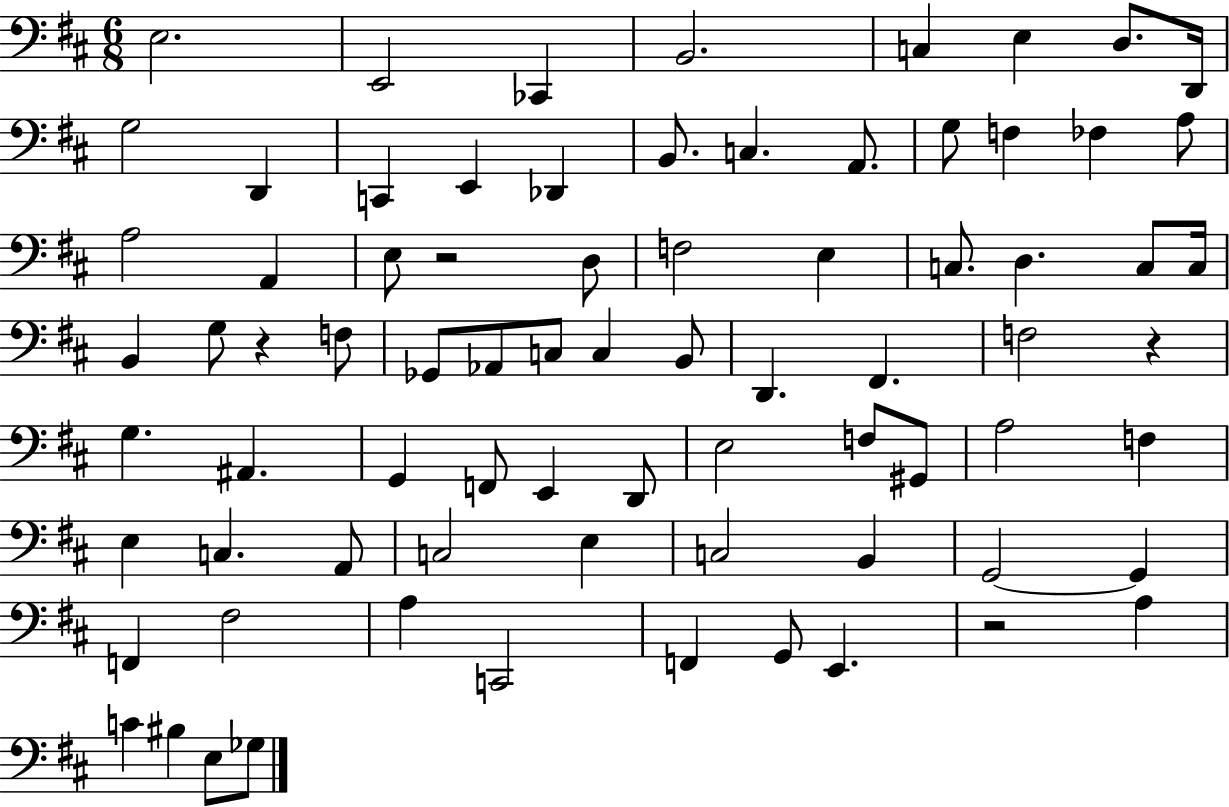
E3/h. E2/h Cb2/q B2/h. C3/q E3/q D3/e. D2/s G3/h D2/q C2/q E2/q Db2/q B2/e. C3/q. A2/e. G3/e F3/q Fb3/q A3/e A3/h A2/q E3/e R/h D3/e F3/h E3/q C3/e. D3/q. C3/e C3/s B2/q G3/e R/q F3/e Gb2/e Ab2/e C3/e C3/q B2/e D2/q. F#2/q. F3/h R/q G3/q. A#2/q. G2/q F2/e E2/q D2/e E3/h F3/e G#2/e A3/h F3/q E3/q C3/q. A2/e C3/h E3/q C3/h B2/q G2/h G2/q F2/q F#3/h A3/q C2/h F2/q G2/e E2/q. R/h A3/q C4/q B#3/q E3/e Gb3/e